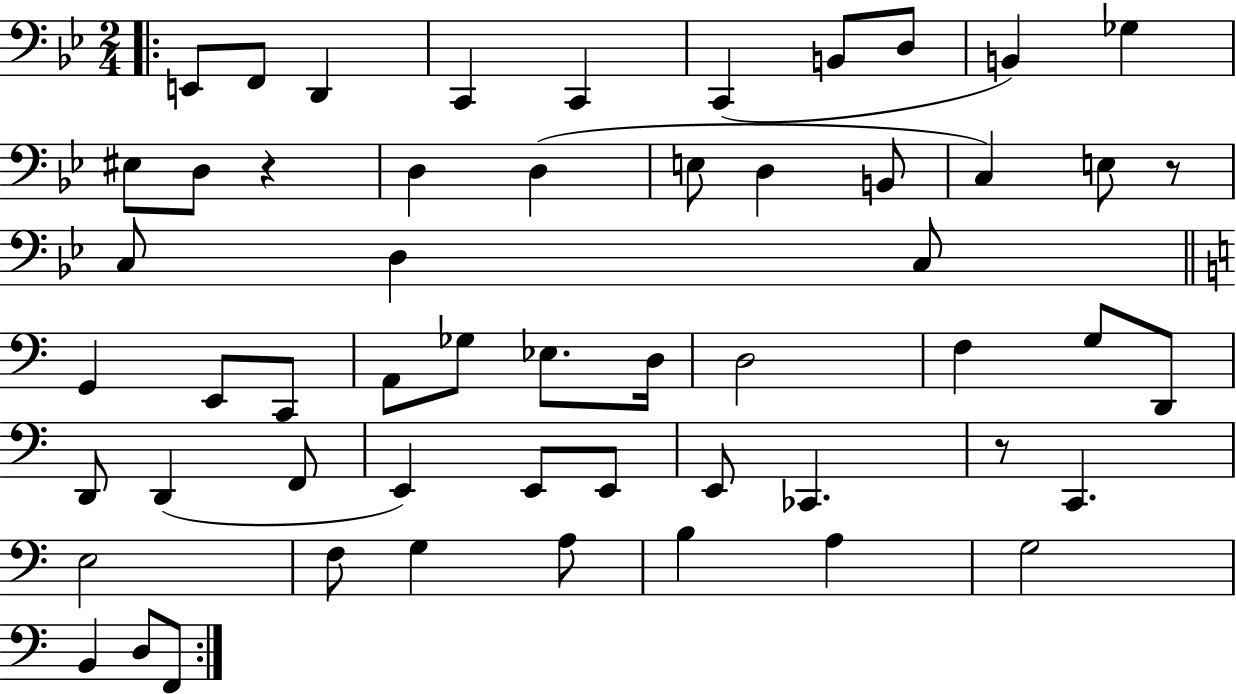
{
  \clef bass
  \numericTimeSignature
  \time 2/4
  \key bes \major
  \repeat volta 2 { \bar ".|:" e,8 f,8 d,4 | c,4 c,4 | c,4( b,8 d8 | b,4) ges4 | \break eis8 d8 r4 | d4 d4( | e8 d4 b,8 | c4) e8 r8 | \break c8 d4 c8 | \bar "||" \break \key a \minor g,4 e,8 c,8 | a,8 ges8 ees8. d16 | d2 | f4 g8 d,8 | \break d,8 d,4( f,8 | e,4) e,8 e,8 | e,8 ces,4. | r8 c,4. | \break e2 | f8 g4 a8 | b4 a4 | g2 | \break b,4 d8 f,8 | }
}